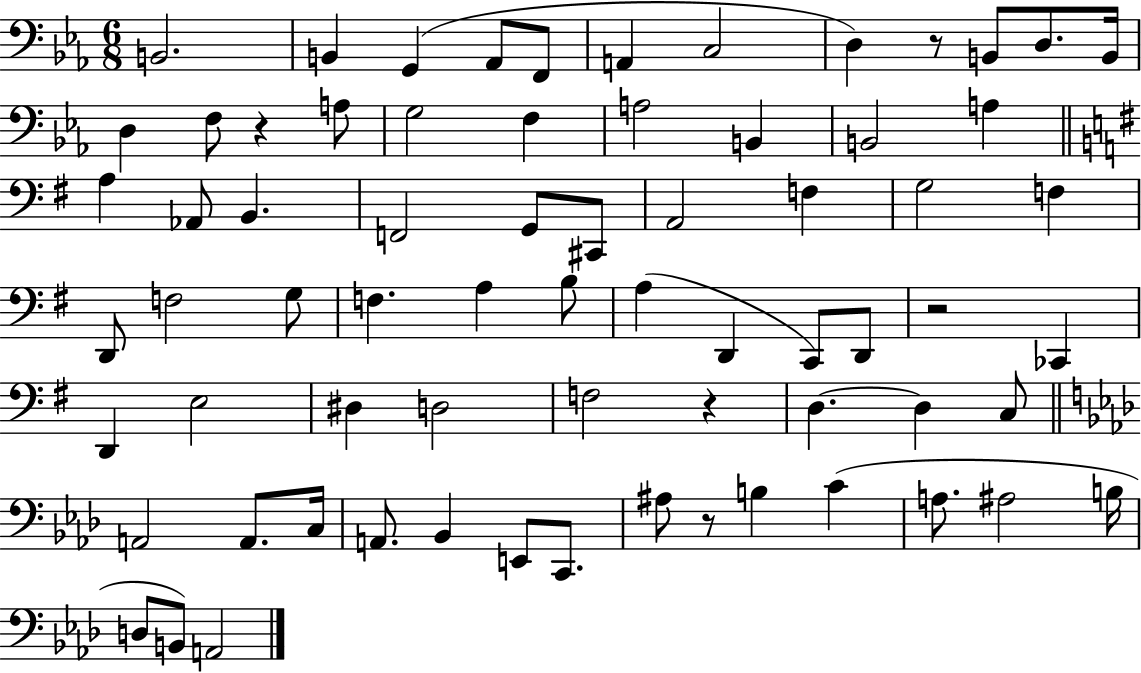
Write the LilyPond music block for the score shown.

{
  \clef bass
  \numericTimeSignature
  \time 6/8
  \key ees \major
  b,2. | b,4 g,4( aes,8 f,8 | a,4 c2 | d4) r8 b,8 d8. b,16 | \break d4 f8 r4 a8 | g2 f4 | a2 b,4 | b,2 a4 | \break \bar "||" \break \key e \minor a4 aes,8 b,4. | f,2 g,8 cis,8 | a,2 f4 | g2 f4 | \break d,8 f2 g8 | f4. a4 b8 | a4( d,4 c,8) d,8 | r2 ces,4 | \break d,4 e2 | dis4 d2 | f2 r4 | d4.~ d4 c8 | \break \bar "||" \break \key f \minor a,2 a,8. c16 | a,8. bes,4 e,8 c,8. | ais8 r8 b4 c'4( | a8. ais2 b16 | \break d8 b,8) a,2 | \bar "|."
}